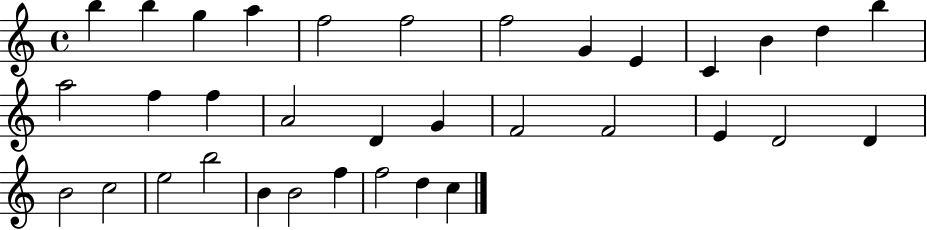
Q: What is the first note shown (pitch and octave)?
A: B5